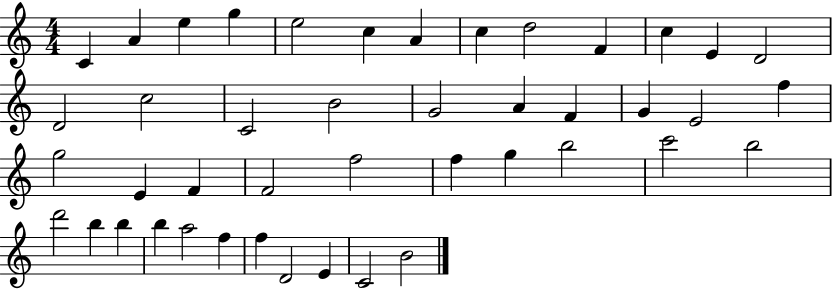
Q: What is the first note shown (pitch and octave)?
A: C4